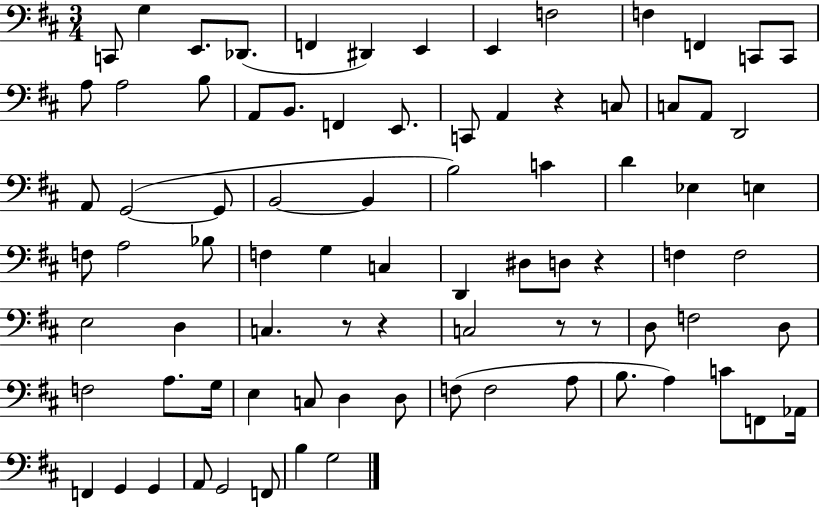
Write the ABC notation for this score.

X:1
T:
M:3/4
L:1/8
K:D clef=bass
=C,, G,2 E,,3/2 (_D,,3/2 | =F,,2 ^D,,2) E,,2 | E,,2 =F,4 | =F,2 =F,,2 =C,, =C,, |
A, A,4 B, | A,, B,,3/2 =F,,2 E,,3/2 | =C,, A,,2 z2 =C, | =C, A,, D,,4 |
A,, (G,,4- G,, | B,,4- B,,2 | B,4) =C2 | D2 _E,2 =E,2 |
=F, A,4 _B, | =F,2 G,2 =C,2 | D,,2 ^D, =D, z2 | =F,2 =F,4 |
E,4 D,2 | =C,3 z z2 | =C,4 z z | D, =F,4 D, |
=F,4 A,3/2 G,/2 | E,2 =C, D,2 D, | (=F, =F,4 A, | B,3/2 A,2) =C =F,, _A,,/2 |
=F,,2 G,,2 G,,2 | A,, G,,4 =F,, | B,2 G,4 |]